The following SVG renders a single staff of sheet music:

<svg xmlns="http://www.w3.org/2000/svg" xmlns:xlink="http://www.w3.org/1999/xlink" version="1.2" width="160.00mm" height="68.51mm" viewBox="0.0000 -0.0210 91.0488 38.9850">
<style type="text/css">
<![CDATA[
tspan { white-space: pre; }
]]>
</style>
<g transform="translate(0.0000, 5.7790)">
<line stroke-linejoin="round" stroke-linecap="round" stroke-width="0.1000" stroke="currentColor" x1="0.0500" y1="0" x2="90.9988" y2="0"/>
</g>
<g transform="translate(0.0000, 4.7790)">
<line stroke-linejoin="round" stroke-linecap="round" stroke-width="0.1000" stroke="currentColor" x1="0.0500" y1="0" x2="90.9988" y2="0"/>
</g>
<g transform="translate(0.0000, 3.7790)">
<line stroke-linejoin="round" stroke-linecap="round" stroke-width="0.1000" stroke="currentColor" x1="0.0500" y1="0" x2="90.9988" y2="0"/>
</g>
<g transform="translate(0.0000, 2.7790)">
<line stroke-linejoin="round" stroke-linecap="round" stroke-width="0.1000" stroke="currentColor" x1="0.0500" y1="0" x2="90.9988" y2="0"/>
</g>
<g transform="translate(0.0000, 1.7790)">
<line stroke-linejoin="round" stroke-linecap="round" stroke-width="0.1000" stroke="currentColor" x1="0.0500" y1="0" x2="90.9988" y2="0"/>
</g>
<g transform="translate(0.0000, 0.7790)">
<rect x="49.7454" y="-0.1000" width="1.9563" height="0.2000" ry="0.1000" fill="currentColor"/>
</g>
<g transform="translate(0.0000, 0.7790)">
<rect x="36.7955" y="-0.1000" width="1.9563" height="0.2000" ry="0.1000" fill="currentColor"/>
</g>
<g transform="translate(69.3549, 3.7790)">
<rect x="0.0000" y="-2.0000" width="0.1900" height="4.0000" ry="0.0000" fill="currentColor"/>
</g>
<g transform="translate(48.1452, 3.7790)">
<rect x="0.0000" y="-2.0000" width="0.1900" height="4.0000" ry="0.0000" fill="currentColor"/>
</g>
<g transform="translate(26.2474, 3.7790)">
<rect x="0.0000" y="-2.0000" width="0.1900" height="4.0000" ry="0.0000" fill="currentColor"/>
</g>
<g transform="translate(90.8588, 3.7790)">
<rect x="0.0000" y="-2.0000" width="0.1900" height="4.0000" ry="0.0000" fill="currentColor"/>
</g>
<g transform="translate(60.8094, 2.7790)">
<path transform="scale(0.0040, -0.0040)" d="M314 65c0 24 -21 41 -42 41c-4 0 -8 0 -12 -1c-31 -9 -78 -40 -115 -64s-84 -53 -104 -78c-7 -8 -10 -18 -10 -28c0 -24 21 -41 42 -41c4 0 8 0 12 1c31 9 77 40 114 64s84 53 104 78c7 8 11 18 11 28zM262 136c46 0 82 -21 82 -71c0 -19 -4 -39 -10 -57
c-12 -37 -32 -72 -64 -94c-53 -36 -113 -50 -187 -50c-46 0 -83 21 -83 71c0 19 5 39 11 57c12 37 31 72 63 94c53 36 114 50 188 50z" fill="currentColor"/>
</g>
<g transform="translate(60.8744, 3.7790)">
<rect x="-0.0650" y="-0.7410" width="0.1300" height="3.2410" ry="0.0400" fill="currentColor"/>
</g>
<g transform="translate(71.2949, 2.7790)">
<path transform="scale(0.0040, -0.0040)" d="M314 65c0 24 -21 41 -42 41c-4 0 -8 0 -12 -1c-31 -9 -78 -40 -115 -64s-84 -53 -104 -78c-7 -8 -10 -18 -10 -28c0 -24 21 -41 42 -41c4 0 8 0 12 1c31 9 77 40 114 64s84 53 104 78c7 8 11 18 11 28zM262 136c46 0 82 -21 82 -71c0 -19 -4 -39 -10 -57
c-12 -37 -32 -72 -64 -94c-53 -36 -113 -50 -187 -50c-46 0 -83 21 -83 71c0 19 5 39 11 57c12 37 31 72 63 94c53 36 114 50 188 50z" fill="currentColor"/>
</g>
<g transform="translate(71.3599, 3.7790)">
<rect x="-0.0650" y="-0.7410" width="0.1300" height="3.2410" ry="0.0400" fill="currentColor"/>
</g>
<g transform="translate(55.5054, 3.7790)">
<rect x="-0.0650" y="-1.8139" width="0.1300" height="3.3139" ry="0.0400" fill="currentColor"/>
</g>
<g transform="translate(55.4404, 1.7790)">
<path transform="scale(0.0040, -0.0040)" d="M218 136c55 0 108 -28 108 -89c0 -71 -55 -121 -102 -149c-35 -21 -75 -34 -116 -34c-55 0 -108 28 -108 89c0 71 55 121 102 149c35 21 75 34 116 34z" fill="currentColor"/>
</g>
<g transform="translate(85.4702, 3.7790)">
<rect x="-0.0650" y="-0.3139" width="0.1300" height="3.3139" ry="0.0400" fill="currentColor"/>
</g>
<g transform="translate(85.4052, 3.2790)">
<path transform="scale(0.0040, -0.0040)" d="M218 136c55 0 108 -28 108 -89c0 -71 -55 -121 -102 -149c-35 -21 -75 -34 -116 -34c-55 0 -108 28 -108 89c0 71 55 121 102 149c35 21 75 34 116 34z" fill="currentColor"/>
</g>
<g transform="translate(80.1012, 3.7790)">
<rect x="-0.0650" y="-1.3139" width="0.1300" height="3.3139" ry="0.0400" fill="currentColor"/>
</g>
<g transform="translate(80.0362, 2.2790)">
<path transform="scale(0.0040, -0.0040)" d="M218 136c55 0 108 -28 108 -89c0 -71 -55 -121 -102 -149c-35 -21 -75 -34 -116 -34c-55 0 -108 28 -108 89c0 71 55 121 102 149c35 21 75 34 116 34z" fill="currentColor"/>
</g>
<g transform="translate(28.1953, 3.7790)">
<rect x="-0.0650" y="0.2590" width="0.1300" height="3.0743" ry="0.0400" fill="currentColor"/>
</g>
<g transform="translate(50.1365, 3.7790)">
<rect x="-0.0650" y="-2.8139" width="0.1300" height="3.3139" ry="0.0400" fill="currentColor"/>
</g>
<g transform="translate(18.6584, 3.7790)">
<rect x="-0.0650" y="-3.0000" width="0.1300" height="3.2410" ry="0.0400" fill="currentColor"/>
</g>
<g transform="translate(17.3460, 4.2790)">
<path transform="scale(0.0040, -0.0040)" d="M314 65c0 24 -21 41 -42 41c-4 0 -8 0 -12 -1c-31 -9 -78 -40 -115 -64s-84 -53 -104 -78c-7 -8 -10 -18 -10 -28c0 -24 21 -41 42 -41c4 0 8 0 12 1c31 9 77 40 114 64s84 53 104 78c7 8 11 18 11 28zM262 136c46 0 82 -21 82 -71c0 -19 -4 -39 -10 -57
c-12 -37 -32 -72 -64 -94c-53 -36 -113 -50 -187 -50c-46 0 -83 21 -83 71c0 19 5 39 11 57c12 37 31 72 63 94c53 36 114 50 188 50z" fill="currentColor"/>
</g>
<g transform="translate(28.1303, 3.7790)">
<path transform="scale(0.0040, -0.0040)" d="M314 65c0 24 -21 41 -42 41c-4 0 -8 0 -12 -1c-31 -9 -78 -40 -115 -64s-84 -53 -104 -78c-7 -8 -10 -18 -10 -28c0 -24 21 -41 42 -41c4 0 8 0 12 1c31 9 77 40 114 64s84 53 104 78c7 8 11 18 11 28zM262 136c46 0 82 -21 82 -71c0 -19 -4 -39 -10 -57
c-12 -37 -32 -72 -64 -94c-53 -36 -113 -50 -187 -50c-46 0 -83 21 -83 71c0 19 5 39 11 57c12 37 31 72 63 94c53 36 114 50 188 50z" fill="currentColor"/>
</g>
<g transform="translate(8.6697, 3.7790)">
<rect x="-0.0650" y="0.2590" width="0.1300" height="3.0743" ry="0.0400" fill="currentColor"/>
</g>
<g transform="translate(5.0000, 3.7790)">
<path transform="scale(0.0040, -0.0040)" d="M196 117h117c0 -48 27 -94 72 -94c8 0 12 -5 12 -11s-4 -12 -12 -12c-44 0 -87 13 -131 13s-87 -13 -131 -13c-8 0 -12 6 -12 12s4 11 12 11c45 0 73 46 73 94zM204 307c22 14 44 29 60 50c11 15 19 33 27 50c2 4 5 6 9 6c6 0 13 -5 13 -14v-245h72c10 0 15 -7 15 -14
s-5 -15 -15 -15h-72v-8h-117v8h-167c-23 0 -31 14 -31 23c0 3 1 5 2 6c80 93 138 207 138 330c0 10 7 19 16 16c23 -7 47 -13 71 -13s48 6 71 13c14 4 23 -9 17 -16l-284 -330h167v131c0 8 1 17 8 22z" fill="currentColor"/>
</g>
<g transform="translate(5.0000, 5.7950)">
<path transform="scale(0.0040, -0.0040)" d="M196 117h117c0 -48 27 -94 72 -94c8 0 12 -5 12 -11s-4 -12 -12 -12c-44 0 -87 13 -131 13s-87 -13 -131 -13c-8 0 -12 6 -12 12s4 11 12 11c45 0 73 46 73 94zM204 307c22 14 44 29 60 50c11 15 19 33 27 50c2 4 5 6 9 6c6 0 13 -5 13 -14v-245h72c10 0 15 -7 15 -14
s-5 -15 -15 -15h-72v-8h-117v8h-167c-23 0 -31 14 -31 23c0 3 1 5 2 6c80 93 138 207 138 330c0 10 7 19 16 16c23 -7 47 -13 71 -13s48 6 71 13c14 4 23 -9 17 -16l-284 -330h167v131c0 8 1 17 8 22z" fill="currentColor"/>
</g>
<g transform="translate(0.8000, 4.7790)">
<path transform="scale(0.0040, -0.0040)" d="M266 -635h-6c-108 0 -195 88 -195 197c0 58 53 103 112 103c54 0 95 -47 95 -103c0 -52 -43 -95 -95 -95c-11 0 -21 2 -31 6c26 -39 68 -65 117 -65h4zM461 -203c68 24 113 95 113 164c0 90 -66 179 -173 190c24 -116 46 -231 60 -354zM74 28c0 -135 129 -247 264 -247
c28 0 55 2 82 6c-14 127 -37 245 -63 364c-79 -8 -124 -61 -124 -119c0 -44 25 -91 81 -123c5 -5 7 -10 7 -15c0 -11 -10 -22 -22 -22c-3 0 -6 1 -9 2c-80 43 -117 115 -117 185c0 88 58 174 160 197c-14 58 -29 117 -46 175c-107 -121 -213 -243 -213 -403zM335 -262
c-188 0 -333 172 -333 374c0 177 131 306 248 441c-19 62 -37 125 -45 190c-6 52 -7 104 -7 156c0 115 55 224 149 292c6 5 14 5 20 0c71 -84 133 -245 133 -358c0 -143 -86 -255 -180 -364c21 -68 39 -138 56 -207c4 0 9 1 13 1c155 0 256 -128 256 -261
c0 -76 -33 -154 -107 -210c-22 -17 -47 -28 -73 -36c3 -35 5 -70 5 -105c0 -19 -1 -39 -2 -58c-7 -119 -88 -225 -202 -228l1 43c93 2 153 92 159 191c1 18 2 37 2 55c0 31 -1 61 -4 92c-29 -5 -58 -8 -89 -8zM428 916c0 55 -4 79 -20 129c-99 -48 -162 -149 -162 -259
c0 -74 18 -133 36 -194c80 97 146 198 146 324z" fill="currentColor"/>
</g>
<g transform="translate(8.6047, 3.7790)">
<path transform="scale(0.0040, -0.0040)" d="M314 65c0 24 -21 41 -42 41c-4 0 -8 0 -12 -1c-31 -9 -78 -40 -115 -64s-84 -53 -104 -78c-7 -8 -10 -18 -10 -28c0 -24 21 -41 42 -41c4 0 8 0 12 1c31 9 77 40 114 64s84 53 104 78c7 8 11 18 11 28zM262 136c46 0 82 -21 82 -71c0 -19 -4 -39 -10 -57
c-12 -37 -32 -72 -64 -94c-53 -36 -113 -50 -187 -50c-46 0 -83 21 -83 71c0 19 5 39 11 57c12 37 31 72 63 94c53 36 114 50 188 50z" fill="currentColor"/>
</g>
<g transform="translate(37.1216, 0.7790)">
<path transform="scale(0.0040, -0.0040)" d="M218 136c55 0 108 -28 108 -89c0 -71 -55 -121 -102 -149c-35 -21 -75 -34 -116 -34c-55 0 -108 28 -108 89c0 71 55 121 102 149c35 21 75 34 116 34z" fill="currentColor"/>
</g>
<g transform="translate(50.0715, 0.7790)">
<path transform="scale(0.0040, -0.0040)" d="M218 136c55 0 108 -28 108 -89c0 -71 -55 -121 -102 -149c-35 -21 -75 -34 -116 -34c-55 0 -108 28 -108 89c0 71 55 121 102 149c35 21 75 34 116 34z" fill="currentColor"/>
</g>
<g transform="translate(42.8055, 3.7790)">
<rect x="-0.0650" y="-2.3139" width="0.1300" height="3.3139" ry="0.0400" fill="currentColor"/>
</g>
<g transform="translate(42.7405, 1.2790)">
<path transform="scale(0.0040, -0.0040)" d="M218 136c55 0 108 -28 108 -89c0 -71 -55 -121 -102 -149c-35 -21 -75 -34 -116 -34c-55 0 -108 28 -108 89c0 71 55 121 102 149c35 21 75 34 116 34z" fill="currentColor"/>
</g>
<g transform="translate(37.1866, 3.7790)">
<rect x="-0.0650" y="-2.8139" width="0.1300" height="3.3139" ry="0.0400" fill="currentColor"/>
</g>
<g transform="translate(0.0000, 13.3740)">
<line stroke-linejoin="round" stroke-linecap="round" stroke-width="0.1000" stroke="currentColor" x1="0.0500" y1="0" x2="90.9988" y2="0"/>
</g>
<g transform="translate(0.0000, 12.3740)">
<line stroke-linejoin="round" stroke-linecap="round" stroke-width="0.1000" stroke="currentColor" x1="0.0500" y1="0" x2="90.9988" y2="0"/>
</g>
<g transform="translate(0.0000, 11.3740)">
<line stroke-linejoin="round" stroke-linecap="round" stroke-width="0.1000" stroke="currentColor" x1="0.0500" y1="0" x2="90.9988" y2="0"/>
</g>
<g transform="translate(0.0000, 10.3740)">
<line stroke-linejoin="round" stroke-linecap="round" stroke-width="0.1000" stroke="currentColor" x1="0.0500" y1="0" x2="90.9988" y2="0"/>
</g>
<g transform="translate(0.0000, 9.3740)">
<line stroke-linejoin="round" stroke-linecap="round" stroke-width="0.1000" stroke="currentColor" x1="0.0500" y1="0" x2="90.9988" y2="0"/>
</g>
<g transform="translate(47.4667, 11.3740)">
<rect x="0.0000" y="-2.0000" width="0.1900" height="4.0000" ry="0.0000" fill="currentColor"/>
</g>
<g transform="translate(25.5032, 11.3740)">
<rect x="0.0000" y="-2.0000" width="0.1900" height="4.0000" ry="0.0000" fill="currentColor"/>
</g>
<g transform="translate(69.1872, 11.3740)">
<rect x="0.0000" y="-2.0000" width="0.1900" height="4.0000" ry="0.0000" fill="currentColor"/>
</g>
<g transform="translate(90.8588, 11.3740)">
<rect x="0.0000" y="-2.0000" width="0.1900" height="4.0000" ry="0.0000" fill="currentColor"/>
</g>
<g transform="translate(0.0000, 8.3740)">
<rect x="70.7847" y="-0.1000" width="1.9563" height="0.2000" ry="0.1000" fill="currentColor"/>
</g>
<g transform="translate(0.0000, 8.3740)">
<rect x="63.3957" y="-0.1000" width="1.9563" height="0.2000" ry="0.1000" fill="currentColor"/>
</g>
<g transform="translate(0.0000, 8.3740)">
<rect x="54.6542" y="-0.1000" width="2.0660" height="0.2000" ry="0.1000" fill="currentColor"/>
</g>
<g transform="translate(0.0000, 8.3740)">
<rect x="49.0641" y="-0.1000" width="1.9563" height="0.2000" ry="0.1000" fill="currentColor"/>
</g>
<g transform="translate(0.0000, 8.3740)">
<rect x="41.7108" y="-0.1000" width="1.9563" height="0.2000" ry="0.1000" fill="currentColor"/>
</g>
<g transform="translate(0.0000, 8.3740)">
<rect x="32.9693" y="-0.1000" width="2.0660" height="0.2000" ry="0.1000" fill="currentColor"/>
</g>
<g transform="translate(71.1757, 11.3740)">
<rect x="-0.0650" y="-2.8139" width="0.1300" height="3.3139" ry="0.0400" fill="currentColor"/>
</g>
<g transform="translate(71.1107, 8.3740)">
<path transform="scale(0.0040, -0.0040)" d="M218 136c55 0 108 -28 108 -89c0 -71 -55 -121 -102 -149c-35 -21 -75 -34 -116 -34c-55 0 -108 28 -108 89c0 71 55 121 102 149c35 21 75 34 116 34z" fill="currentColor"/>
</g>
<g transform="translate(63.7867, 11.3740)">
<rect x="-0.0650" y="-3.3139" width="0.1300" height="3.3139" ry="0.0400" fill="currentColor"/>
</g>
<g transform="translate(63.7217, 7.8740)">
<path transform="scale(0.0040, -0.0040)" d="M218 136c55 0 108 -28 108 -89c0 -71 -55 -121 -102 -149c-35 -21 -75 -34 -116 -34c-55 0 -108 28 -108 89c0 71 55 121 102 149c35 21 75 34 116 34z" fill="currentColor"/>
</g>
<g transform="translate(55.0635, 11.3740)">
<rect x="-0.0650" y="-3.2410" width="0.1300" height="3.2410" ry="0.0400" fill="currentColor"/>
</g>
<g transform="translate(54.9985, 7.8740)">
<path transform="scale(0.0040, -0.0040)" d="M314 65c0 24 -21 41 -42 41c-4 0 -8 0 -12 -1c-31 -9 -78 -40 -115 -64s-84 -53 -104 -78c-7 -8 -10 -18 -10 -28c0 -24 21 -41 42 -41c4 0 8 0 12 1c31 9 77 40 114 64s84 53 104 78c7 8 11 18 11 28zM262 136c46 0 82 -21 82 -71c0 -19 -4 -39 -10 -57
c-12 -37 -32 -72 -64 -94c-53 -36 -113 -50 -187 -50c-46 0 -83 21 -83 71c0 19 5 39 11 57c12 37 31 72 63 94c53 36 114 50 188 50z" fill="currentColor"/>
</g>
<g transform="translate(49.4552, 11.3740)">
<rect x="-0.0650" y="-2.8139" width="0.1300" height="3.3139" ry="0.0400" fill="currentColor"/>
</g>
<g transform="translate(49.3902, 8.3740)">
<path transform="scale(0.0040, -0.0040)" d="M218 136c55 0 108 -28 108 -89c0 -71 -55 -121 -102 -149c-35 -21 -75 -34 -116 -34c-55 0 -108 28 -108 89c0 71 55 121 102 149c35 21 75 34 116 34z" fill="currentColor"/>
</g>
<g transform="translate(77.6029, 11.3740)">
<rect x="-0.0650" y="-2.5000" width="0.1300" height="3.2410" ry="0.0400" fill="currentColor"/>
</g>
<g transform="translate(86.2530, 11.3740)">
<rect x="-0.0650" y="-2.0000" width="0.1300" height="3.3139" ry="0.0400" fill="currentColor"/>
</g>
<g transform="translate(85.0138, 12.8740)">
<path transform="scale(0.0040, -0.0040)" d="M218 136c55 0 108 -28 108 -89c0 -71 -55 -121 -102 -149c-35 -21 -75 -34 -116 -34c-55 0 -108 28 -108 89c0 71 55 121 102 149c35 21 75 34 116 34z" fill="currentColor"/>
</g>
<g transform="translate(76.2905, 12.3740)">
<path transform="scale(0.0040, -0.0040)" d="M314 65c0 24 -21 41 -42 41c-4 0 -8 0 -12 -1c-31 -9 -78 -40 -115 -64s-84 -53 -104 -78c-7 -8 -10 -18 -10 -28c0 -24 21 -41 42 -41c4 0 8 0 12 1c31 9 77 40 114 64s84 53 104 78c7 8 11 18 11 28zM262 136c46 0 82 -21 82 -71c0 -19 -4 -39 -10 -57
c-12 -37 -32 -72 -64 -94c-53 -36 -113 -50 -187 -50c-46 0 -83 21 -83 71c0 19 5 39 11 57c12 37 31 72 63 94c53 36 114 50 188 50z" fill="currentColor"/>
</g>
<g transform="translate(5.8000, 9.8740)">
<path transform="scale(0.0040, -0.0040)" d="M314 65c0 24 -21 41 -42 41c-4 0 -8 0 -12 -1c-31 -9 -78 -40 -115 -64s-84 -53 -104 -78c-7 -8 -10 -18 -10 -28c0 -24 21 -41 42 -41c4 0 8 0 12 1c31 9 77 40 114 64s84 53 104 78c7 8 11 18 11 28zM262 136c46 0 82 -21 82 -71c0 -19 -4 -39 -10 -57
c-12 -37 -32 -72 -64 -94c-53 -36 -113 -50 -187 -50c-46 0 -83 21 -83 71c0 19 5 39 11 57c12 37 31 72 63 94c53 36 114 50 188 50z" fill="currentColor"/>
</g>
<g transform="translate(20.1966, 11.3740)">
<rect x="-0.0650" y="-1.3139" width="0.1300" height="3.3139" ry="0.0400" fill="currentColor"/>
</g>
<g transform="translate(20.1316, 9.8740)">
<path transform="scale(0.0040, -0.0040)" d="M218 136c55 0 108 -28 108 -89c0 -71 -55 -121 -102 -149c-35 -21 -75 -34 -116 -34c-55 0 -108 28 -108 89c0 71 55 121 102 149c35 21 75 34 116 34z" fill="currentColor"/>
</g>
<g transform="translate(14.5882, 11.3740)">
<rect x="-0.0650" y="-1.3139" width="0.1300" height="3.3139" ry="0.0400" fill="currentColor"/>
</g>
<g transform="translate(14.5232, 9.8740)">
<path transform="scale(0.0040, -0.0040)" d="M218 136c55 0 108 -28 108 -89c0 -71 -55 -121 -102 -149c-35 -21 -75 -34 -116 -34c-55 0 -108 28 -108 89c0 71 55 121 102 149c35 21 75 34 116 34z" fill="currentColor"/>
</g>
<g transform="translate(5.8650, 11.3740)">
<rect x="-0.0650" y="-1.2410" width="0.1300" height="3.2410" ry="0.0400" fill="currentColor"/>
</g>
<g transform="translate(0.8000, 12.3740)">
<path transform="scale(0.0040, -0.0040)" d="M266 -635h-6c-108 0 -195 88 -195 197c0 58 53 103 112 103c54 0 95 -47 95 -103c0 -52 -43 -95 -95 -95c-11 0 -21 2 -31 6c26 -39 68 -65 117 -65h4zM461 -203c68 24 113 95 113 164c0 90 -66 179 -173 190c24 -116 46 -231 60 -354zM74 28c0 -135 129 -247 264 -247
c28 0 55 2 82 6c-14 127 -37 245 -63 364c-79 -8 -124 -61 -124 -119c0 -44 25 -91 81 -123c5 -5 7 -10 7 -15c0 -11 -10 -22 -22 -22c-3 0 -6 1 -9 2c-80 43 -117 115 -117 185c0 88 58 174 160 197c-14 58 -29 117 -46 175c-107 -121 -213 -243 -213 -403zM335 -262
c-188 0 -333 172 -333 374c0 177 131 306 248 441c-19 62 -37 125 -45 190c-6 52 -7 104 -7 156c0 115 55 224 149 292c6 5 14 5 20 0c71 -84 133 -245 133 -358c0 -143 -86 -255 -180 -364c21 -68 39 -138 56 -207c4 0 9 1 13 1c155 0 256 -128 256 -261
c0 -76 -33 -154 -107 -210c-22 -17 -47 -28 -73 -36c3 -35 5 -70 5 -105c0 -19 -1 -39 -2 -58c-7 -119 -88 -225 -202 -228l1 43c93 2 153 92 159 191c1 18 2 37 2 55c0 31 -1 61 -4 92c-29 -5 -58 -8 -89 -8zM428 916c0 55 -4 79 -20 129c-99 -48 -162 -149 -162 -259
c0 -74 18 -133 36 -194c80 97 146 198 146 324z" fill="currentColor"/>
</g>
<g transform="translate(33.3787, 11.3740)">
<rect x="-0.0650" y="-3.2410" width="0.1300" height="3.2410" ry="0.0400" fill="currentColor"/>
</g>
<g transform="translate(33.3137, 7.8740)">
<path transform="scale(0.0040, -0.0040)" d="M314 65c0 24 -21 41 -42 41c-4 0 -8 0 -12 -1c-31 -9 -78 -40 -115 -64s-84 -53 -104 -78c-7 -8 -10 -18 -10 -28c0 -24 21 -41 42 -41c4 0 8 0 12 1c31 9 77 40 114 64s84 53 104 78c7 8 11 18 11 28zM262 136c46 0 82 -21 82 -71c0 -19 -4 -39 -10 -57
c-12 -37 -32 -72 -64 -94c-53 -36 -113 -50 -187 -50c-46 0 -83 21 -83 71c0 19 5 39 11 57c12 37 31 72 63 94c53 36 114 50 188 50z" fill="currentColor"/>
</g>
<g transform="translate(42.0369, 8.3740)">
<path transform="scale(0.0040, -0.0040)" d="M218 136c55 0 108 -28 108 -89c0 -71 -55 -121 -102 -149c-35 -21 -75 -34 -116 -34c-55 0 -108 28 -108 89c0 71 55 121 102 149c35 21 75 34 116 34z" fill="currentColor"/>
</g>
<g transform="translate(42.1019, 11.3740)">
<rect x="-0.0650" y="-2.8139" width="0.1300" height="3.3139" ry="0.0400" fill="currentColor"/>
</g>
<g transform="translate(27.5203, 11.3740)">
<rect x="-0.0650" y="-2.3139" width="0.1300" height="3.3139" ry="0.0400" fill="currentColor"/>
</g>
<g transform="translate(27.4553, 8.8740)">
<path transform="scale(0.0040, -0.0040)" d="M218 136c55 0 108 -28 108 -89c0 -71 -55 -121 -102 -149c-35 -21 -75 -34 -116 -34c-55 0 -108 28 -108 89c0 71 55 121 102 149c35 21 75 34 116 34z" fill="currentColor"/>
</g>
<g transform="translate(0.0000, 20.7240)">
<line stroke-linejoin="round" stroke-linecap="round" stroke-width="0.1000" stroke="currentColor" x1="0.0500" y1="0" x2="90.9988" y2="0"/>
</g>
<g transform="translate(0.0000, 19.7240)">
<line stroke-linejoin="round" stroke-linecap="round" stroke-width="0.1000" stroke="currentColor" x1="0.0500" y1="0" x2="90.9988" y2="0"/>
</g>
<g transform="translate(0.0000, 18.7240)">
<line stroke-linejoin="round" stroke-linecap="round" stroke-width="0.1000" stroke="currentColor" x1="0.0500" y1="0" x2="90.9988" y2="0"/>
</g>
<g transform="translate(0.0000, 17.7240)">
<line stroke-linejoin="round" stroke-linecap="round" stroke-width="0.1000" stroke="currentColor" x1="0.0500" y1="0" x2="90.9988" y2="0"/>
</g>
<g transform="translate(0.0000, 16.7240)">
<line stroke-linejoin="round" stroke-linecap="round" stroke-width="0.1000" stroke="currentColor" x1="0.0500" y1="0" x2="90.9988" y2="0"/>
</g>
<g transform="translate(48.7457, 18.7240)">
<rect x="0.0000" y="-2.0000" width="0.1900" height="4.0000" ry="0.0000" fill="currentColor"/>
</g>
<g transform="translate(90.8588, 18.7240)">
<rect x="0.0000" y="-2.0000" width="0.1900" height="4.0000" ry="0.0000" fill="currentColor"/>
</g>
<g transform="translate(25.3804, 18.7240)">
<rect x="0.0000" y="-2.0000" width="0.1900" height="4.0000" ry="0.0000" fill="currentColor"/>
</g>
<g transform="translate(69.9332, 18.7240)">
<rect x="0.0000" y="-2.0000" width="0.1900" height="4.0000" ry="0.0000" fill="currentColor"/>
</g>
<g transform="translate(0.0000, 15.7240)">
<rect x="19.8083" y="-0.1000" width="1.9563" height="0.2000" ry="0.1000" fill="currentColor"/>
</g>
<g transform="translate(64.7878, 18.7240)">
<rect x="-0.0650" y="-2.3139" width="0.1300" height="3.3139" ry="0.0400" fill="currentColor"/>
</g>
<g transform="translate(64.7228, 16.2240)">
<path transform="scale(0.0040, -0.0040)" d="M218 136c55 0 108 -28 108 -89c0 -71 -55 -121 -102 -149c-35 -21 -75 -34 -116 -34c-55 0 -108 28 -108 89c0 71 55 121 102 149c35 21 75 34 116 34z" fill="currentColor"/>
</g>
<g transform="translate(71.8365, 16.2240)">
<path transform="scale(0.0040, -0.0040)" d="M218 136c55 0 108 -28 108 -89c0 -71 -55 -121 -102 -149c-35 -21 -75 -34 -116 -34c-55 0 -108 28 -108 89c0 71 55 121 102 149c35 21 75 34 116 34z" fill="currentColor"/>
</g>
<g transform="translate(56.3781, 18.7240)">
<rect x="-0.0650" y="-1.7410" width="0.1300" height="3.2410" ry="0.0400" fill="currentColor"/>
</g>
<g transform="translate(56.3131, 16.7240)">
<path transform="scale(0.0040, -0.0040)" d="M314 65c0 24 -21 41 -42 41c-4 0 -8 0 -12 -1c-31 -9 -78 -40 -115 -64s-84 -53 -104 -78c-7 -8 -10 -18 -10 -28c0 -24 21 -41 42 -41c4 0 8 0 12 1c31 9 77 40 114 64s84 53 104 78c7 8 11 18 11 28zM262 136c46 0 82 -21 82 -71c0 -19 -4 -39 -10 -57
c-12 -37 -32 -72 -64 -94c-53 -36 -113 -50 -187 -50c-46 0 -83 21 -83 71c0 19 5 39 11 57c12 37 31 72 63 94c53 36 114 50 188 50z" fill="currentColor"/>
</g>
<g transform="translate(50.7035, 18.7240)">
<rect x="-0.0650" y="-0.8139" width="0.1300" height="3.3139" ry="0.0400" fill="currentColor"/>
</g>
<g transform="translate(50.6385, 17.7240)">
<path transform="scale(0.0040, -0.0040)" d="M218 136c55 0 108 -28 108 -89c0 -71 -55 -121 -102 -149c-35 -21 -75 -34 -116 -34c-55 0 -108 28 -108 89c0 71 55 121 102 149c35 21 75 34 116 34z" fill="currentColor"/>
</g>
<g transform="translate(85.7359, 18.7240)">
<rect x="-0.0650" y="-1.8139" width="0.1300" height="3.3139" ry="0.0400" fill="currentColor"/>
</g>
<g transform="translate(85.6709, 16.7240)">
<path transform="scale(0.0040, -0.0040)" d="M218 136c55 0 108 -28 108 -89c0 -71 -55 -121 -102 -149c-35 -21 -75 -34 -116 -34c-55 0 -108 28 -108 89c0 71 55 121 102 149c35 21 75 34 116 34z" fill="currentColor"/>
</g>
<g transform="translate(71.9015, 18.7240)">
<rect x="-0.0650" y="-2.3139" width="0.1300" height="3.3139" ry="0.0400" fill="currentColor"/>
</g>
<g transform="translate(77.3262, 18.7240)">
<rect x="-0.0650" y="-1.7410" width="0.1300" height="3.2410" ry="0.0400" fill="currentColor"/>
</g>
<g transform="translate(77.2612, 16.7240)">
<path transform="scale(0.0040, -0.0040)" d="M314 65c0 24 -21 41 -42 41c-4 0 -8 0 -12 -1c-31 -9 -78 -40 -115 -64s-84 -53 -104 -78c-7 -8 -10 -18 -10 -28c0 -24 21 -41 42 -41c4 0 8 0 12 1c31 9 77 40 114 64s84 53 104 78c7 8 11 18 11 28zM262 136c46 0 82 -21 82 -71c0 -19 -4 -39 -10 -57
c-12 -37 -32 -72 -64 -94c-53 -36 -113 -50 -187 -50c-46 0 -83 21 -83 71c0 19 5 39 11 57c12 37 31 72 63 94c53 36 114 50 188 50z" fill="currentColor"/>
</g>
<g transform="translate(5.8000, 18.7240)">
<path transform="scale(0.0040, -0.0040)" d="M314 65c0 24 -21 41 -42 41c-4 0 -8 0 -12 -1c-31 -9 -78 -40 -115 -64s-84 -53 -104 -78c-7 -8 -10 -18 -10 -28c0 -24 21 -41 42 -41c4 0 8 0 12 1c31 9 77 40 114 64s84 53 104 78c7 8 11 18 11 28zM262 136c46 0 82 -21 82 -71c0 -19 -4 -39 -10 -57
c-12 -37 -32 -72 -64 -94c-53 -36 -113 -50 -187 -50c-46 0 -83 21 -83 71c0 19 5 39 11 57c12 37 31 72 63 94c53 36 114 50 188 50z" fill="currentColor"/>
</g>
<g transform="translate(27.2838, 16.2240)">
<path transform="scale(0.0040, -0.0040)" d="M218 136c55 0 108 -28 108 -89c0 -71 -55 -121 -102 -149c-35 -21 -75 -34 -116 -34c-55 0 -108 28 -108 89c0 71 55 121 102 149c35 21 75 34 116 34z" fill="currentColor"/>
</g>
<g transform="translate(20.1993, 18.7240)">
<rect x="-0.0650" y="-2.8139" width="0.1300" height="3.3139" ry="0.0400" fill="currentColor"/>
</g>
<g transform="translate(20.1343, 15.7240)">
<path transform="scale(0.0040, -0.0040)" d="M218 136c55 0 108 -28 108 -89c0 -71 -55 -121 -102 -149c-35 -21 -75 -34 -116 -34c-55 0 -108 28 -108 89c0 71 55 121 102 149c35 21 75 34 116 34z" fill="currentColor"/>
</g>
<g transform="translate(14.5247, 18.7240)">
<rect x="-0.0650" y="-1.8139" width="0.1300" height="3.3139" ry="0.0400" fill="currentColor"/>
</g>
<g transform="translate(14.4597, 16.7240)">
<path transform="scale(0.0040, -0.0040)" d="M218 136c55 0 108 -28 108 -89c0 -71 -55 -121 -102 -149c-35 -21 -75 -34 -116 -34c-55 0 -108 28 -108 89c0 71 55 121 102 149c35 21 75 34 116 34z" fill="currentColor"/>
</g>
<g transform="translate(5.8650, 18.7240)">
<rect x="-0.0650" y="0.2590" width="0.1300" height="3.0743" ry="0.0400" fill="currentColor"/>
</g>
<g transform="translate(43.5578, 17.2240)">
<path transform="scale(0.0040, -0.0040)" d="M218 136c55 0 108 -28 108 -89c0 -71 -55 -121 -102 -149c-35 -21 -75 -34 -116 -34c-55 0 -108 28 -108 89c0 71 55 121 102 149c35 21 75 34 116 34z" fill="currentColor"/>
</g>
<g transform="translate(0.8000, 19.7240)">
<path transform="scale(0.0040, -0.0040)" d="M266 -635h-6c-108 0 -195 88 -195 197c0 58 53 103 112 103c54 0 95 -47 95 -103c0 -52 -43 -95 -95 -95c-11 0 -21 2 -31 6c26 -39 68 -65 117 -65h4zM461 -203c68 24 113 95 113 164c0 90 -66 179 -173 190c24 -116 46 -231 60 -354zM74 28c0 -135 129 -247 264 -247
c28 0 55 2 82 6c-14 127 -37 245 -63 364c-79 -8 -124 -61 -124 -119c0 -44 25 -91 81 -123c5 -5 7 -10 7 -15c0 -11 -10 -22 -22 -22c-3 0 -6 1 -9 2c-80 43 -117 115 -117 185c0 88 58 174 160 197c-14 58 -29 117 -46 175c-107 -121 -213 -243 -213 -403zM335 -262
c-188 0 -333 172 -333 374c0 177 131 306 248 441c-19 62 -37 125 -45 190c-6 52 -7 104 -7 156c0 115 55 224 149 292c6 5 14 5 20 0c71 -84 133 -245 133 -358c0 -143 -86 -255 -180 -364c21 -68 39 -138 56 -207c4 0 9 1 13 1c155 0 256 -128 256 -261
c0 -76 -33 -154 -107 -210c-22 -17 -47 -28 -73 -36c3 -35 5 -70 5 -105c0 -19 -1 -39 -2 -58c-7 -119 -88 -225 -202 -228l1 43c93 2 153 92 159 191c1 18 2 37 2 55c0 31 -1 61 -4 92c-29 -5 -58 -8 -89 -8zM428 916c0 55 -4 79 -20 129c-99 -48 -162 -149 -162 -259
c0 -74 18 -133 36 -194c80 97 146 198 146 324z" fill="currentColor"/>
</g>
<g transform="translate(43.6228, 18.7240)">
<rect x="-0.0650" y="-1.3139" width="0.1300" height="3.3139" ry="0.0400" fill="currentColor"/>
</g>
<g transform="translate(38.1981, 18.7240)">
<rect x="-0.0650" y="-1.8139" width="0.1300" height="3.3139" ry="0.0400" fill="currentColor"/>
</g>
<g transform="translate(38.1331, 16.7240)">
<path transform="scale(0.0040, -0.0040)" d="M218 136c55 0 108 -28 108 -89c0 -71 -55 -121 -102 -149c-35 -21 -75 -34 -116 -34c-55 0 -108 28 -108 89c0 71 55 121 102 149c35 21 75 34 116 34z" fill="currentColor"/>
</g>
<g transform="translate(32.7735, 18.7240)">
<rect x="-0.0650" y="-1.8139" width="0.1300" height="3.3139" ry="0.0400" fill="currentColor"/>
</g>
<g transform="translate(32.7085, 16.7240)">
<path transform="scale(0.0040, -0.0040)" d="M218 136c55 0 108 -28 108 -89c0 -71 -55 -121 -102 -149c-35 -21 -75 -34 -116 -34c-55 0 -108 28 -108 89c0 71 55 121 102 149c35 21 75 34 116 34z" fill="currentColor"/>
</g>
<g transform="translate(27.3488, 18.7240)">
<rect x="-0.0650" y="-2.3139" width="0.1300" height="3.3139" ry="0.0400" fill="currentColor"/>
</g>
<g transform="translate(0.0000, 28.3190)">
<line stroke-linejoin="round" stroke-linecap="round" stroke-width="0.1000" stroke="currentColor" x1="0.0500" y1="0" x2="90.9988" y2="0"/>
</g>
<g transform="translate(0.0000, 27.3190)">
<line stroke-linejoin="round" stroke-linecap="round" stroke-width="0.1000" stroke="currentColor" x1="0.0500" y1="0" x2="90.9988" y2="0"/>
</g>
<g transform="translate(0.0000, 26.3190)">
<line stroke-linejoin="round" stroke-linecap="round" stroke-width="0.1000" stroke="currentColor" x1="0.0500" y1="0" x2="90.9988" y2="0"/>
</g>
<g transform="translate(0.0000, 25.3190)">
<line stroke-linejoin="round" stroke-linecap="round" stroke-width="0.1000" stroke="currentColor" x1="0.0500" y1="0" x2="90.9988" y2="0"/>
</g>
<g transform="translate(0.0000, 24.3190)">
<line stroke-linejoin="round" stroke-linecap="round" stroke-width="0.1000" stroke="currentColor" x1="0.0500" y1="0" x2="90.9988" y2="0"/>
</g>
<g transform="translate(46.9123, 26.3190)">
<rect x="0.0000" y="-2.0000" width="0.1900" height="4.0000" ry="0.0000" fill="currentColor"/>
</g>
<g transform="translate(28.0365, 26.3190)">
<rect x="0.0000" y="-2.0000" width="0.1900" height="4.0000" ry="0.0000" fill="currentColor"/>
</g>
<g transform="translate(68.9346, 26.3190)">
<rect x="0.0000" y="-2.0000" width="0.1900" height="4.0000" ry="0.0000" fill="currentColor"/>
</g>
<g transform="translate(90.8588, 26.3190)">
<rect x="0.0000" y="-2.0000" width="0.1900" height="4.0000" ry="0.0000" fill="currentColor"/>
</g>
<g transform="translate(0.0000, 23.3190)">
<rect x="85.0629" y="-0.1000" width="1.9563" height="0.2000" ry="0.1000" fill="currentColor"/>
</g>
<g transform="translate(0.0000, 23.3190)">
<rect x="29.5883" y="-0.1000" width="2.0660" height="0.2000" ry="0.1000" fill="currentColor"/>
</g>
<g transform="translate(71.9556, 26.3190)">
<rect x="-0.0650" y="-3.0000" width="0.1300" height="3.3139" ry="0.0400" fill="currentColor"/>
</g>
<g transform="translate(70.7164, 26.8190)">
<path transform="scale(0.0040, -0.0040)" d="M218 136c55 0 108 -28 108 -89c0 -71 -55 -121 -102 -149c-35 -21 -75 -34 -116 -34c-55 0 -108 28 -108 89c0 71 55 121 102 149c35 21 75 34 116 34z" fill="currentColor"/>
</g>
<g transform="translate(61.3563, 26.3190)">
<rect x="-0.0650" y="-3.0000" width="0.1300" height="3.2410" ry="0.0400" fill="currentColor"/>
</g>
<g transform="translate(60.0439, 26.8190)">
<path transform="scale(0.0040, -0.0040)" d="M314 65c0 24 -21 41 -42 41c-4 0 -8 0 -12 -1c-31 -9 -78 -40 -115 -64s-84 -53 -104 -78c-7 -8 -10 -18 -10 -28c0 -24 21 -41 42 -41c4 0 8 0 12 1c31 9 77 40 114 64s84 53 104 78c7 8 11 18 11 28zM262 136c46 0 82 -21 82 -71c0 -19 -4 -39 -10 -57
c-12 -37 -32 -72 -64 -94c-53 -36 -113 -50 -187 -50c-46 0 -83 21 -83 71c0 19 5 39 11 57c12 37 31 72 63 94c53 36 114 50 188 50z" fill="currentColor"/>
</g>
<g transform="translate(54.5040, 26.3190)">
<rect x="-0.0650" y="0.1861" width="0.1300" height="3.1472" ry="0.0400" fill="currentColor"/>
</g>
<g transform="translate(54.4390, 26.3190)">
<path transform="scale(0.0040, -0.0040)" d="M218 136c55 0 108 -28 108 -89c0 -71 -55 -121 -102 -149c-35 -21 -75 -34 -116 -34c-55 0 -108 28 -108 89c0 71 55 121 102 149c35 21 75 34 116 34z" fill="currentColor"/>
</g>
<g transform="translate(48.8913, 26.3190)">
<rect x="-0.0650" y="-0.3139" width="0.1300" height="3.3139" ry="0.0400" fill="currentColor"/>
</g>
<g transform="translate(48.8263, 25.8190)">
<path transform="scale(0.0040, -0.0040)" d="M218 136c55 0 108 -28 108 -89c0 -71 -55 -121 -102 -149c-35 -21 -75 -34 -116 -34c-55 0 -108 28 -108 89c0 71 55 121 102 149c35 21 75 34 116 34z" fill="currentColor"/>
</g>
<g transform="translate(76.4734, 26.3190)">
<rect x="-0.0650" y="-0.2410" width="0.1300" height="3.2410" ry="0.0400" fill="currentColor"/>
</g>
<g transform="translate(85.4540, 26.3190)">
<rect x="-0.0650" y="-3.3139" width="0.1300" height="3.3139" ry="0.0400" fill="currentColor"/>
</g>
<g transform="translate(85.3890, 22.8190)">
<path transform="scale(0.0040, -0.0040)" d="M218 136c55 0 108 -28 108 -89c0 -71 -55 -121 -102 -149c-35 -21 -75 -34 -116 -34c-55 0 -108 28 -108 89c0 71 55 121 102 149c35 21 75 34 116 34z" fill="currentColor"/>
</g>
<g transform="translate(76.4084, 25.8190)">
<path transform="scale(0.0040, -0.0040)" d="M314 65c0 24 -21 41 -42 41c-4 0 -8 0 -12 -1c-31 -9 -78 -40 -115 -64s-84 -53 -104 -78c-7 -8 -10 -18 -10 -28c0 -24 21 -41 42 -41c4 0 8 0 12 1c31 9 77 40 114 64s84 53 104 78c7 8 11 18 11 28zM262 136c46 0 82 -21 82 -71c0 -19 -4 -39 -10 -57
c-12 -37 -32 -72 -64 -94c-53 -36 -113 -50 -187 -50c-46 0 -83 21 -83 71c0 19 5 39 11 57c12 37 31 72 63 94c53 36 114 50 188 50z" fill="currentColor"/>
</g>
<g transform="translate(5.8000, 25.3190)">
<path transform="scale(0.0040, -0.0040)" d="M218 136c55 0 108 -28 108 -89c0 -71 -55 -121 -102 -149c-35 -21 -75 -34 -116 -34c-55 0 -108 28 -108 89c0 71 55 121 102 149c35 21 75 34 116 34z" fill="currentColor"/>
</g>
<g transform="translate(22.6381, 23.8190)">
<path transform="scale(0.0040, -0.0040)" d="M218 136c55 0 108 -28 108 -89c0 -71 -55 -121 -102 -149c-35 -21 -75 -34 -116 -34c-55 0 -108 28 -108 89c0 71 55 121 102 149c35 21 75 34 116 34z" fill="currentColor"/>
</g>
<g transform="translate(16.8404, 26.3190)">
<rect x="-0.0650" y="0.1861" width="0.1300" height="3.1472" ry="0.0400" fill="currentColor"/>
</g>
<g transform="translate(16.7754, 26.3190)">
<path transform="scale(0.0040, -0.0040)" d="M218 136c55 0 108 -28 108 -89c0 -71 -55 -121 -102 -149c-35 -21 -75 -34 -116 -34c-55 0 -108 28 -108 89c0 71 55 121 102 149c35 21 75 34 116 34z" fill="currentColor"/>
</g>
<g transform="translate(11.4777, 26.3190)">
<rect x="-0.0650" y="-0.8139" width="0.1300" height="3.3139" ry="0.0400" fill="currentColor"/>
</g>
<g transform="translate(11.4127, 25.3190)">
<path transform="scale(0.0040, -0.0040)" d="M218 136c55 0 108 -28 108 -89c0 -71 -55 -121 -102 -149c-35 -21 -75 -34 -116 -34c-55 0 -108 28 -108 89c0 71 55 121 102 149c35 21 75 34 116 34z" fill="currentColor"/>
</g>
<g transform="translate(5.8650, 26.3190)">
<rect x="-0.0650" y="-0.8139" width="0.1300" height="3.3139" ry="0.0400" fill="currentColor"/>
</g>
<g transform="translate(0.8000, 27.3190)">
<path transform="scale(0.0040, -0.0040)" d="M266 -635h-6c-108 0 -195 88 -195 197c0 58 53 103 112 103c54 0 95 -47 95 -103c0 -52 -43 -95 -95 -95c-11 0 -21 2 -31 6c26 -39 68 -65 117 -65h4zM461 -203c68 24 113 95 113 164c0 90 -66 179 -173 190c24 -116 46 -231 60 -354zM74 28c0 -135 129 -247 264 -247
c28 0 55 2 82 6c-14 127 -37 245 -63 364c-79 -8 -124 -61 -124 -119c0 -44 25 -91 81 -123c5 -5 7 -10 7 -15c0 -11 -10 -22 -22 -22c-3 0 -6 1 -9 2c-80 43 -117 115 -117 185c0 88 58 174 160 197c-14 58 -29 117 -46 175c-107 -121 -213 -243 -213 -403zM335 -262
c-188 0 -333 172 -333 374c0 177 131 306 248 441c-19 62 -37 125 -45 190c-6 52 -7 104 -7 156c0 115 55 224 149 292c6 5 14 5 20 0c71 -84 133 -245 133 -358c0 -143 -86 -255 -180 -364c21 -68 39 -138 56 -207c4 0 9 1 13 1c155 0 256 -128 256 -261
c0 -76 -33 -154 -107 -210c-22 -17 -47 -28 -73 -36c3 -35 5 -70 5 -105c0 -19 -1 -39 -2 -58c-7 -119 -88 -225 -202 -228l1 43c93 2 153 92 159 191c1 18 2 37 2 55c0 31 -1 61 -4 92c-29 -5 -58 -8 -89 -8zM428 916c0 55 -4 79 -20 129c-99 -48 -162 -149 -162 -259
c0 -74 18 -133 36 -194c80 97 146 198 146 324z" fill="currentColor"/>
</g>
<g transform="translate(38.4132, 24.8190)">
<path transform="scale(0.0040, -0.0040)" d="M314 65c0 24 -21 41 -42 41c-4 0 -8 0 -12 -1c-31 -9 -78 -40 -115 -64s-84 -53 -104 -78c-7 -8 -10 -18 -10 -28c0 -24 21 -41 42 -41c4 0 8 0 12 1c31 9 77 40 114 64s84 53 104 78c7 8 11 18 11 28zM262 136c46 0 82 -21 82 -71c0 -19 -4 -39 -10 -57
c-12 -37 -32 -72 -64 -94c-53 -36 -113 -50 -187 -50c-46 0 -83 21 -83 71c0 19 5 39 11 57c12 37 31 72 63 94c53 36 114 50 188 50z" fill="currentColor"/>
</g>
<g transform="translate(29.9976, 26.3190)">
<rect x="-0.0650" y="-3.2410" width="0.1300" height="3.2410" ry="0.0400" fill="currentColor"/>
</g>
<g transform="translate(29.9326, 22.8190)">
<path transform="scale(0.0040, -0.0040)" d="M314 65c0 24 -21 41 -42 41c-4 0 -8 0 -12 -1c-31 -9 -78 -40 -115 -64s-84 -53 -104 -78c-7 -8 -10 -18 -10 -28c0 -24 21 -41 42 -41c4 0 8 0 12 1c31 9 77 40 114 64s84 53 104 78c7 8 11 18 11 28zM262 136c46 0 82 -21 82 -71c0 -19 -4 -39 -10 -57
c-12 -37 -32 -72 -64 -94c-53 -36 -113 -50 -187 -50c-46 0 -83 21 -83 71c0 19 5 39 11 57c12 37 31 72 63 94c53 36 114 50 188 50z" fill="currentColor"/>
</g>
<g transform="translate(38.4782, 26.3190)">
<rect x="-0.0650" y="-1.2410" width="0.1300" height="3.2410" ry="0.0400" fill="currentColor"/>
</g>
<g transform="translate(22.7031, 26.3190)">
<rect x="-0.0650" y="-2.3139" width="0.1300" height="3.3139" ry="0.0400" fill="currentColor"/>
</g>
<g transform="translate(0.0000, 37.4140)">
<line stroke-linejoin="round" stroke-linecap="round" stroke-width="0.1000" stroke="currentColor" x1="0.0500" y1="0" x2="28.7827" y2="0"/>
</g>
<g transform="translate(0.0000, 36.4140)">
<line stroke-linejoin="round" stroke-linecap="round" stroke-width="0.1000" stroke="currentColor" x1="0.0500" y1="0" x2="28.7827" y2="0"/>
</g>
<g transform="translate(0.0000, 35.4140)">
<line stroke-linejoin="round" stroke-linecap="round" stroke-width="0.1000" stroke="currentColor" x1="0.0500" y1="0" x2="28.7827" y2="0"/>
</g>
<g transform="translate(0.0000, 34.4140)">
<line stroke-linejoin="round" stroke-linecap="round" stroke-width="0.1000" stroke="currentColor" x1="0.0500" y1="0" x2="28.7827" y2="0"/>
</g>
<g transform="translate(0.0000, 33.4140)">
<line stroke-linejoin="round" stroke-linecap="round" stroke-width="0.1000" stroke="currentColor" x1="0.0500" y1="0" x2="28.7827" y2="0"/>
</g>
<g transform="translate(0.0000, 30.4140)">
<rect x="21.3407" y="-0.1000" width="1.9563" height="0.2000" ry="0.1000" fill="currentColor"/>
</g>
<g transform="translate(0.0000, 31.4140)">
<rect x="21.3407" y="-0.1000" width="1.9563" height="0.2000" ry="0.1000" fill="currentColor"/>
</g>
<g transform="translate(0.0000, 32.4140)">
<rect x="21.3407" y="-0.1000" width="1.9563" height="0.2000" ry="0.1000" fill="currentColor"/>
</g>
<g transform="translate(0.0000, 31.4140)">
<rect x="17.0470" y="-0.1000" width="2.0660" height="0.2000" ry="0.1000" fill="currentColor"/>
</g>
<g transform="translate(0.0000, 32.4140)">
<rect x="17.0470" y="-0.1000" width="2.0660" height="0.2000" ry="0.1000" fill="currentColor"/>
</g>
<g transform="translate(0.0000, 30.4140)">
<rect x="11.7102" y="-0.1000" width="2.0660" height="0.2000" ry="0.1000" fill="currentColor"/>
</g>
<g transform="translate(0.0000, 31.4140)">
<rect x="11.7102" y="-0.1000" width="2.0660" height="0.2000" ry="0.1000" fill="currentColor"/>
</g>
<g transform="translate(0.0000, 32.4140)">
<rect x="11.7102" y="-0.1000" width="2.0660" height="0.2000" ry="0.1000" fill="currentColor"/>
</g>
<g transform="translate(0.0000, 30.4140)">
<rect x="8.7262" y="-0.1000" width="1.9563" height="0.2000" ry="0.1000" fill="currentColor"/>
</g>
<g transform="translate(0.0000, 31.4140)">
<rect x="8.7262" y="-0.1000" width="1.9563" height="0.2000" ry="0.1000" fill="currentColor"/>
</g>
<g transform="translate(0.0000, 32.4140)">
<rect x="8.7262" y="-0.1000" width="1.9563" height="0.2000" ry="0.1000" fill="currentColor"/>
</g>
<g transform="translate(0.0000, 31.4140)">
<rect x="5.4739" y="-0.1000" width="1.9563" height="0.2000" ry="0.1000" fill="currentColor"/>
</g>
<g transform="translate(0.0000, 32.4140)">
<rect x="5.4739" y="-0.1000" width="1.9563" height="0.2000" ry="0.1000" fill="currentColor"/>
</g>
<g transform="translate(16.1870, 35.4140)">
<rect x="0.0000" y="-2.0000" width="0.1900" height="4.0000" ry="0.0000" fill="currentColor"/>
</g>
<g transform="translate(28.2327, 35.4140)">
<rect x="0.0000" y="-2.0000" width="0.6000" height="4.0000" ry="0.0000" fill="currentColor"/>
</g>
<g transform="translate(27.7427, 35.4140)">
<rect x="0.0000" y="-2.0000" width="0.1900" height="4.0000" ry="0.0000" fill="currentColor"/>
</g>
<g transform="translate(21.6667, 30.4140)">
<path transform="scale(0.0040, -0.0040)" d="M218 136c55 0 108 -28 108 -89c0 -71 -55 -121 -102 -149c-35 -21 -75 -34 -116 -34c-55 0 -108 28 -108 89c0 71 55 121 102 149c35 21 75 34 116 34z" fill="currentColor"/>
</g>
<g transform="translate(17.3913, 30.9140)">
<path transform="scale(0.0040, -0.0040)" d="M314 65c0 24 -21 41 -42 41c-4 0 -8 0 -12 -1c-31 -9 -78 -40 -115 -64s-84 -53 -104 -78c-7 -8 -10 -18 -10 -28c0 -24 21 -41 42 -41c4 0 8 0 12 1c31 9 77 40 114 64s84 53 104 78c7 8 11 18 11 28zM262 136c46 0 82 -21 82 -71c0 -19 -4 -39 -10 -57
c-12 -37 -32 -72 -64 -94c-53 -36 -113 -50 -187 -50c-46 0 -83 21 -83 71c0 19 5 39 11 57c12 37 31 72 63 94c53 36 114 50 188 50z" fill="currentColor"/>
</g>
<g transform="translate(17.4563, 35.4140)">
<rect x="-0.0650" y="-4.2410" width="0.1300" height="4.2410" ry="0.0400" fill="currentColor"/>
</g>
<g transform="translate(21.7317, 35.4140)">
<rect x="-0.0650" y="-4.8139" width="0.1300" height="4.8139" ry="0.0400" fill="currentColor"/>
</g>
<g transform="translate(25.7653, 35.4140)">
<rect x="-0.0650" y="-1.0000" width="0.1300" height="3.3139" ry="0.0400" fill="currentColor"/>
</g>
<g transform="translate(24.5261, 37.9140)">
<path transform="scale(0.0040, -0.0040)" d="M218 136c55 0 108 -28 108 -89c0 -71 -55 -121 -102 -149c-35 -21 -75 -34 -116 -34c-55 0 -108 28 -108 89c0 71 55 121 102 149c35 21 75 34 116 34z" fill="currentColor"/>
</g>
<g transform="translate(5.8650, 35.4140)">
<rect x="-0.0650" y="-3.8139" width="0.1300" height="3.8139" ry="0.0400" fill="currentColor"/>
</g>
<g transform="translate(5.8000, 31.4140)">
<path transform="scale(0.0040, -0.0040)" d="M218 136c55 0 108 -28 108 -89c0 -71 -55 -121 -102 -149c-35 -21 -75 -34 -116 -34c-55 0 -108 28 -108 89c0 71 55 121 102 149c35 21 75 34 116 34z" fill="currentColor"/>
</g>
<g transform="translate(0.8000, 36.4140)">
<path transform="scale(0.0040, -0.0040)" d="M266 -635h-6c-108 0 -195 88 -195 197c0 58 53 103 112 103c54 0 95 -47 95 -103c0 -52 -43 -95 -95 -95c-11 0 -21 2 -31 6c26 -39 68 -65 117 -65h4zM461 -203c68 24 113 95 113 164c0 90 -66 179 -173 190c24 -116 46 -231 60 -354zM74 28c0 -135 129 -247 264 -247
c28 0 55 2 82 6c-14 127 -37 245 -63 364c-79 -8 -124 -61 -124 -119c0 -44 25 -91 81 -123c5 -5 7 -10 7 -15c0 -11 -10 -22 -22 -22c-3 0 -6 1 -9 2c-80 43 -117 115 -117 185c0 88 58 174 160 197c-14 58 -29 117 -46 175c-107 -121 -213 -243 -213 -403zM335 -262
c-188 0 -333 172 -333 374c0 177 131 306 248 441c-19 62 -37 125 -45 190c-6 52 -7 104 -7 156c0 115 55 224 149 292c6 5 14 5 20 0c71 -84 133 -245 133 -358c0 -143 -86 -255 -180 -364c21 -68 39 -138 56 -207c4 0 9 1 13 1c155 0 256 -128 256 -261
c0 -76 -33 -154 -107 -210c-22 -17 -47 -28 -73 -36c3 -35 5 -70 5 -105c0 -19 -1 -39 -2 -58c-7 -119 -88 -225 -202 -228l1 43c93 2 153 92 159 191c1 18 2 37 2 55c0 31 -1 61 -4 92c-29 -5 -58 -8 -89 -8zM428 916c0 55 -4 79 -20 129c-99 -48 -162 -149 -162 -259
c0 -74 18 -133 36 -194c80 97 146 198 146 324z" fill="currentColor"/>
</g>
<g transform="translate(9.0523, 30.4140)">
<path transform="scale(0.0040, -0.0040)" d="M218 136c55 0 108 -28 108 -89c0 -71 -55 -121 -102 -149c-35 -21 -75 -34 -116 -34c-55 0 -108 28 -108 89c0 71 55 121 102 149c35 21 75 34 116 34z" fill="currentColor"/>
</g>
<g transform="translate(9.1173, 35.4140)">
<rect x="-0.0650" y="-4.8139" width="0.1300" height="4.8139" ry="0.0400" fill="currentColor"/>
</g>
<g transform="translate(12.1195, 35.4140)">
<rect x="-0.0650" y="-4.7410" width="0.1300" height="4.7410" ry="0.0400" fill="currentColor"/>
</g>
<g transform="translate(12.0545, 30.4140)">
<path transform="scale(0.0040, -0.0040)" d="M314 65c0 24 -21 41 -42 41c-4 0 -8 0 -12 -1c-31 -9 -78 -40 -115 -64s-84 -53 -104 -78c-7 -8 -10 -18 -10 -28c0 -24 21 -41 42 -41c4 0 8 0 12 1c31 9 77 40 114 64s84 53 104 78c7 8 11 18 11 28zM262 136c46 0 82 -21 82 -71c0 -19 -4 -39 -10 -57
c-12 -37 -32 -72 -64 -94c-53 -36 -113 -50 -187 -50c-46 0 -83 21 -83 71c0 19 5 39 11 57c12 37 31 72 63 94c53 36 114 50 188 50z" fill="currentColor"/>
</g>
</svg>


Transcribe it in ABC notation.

X:1
T:
M:4/4
L:1/8
K:C
B4 A4 | B4 a2 g2 | a2 f2 d4 | d4 e2 c2 |
e4 e2 e2 | g2 b4 a2 | a2 b4 b2 | a2 G4 F2 |
B4 f2 a2 | g2 f2 f2 e2 | d2 f4 g2 | g2 f4 f2 |
d2 d2 B2 g2 | b4 e4 | c2 B2 A4 | A2 c4 b2 |
c'2 e'2 e'4 | d'4 e'2 D2 |]